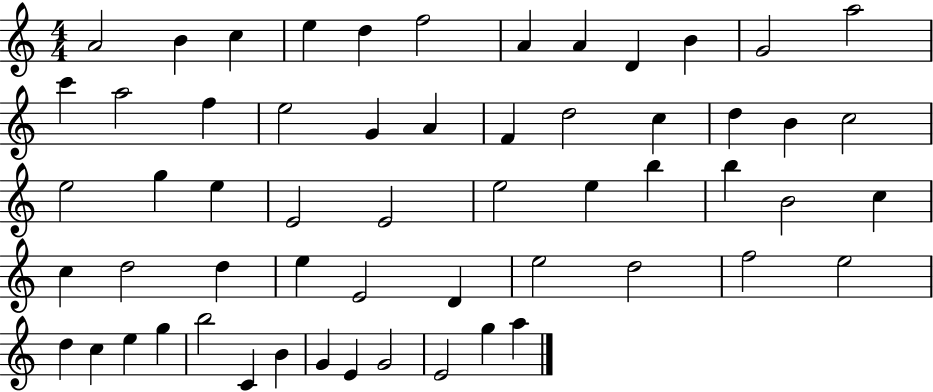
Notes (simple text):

A4/h B4/q C5/q E5/q D5/q F5/h A4/q A4/q D4/q B4/q G4/h A5/h C6/q A5/h F5/q E5/h G4/q A4/q F4/q D5/h C5/q D5/q B4/q C5/h E5/h G5/q E5/q E4/h E4/h E5/h E5/q B5/q B5/q B4/h C5/q C5/q D5/h D5/q E5/q E4/h D4/q E5/h D5/h F5/h E5/h D5/q C5/q E5/q G5/q B5/h C4/q B4/q G4/q E4/q G4/h E4/h G5/q A5/q